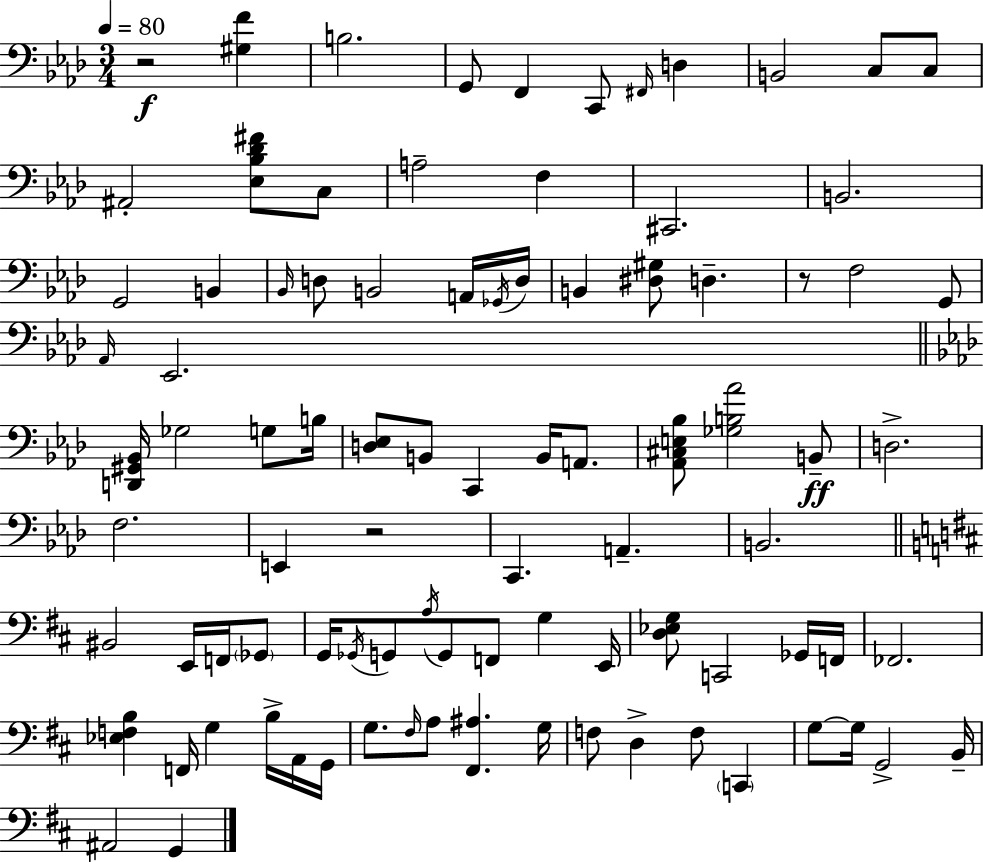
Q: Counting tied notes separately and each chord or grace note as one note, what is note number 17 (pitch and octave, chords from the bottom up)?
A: B2